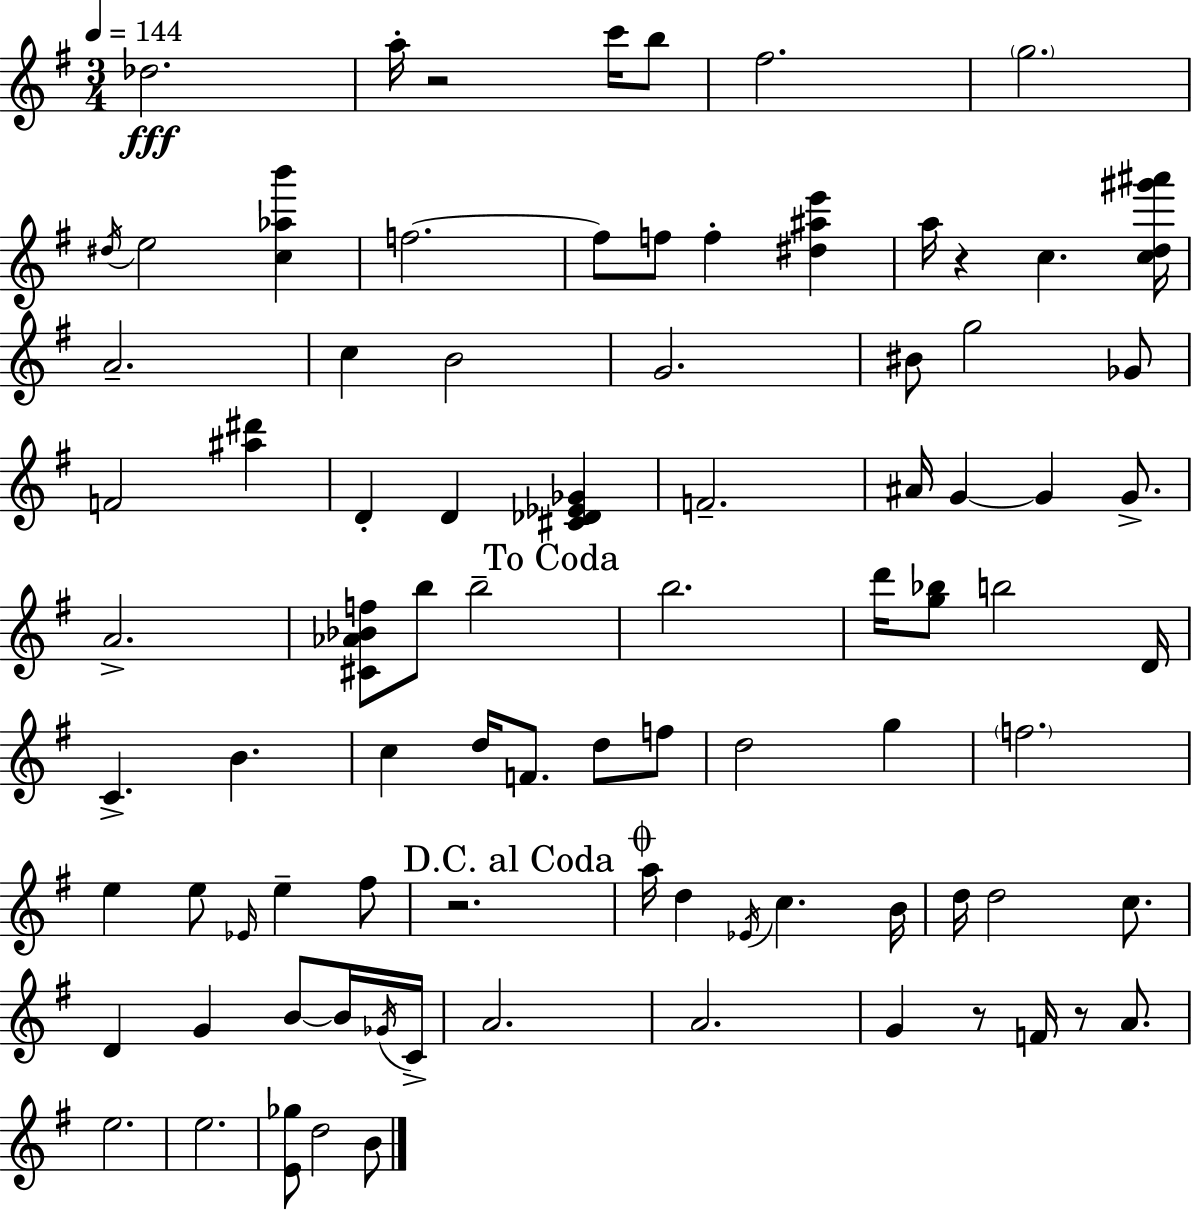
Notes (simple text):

Db5/h. A5/s R/h C6/s B5/e F#5/h. G5/h. {D#5/s} E5/h [C5,Ab5,B6]/q F5/h. F5/e F5/e F5/q [D#5,A#5,E6]/q A5/s R/q C5/q. [C5,D5,G#6,A#6]/s A4/h. C5/q B4/h G4/h. B#4/e G5/h Gb4/e F4/h [A#5,D#6]/q D4/q D4/q [C#4,Db4,Eb4,Gb4]/q F4/h. A#4/s G4/q G4/q G4/e. A4/h. [C#4,Ab4,Bb4,F5]/e B5/e B5/h B5/h. D6/s [G5,Bb5]/e B5/h D4/s C4/q. B4/q. C5/q D5/s F4/e. D5/e F5/e D5/h G5/q F5/h. E5/q E5/e {Eb4/s} E5/q F#5/e R/h. A5/s D5/q {Eb4/s} C5/q. B4/s D5/s D5/h C5/e. D4/q G4/q B4/e B4/s {Gb4/s} C4/s A4/h. A4/h. G4/q R/e F4/s R/e A4/e. E5/h. E5/h. [E4,Gb5]/e D5/h B4/e